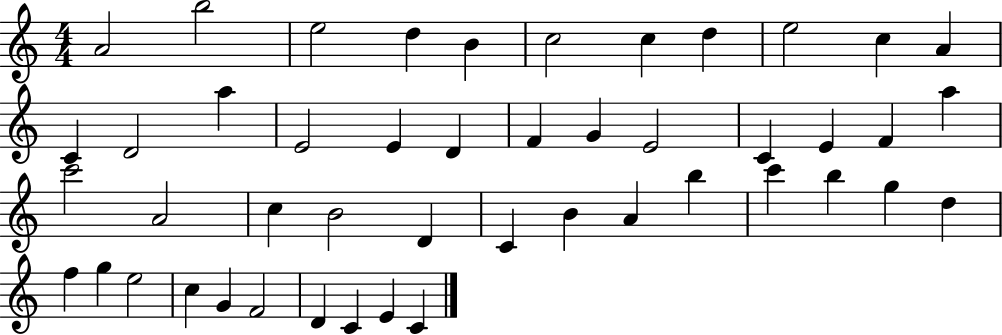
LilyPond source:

{
  \clef treble
  \numericTimeSignature
  \time 4/4
  \key c \major
  a'2 b''2 | e''2 d''4 b'4 | c''2 c''4 d''4 | e''2 c''4 a'4 | \break c'4 d'2 a''4 | e'2 e'4 d'4 | f'4 g'4 e'2 | c'4 e'4 f'4 a''4 | \break c'''2 a'2 | c''4 b'2 d'4 | c'4 b'4 a'4 b''4 | c'''4 b''4 g''4 d''4 | \break f''4 g''4 e''2 | c''4 g'4 f'2 | d'4 c'4 e'4 c'4 | \bar "|."
}